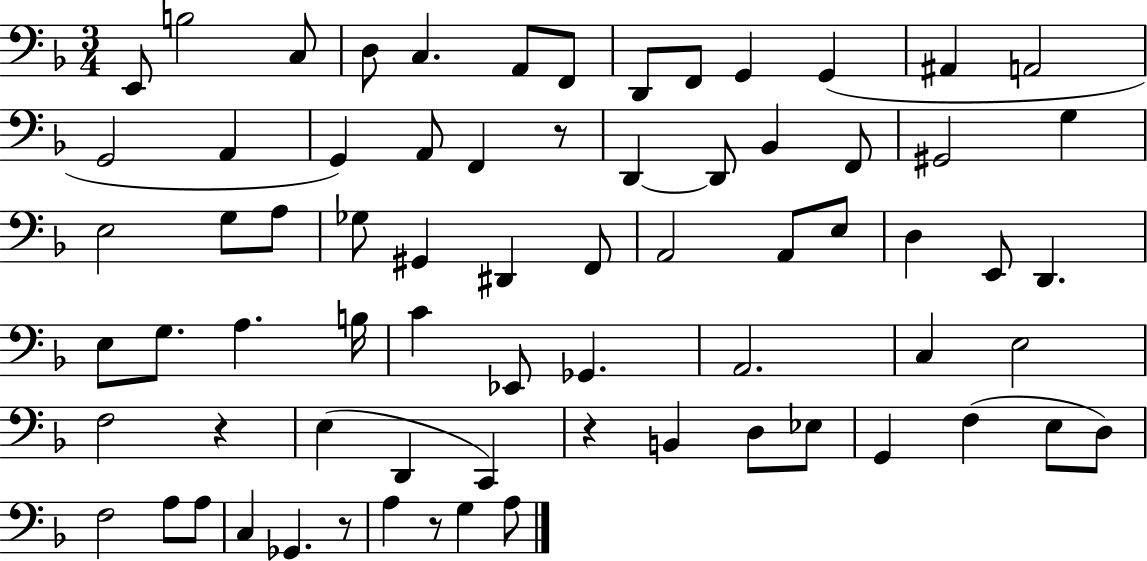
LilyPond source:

{
  \clef bass
  \numericTimeSignature
  \time 3/4
  \key f \major
  e,8 b2 c8 | d8 c4. a,8 f,8 | d,8 f,8 g,4 g,4( | ais,4 a,2 | \break g,2 a,4 | g,4) a,8 f,4 r8 | d,4~ d,8 bes,4 f,8 | gis,2 g4 | \break e2 g8 a8 | ges8 gis,4 dis,4 f,8 | a,2 a,8 e8 | d4 e,8 d,4. | \break e8 g8. a4. b16 | c'4 ees,8 ges,4. | a,2. | c4 e2 | \break f2 r4 | e4( d,4 c,4) | r4 b,4 d8 ees8 | g,4 f4( e8 d8) | \break f2 a8 a8 | c4 ges,4. r8 | a4 r8 g4 a8 | \bar "|."
}